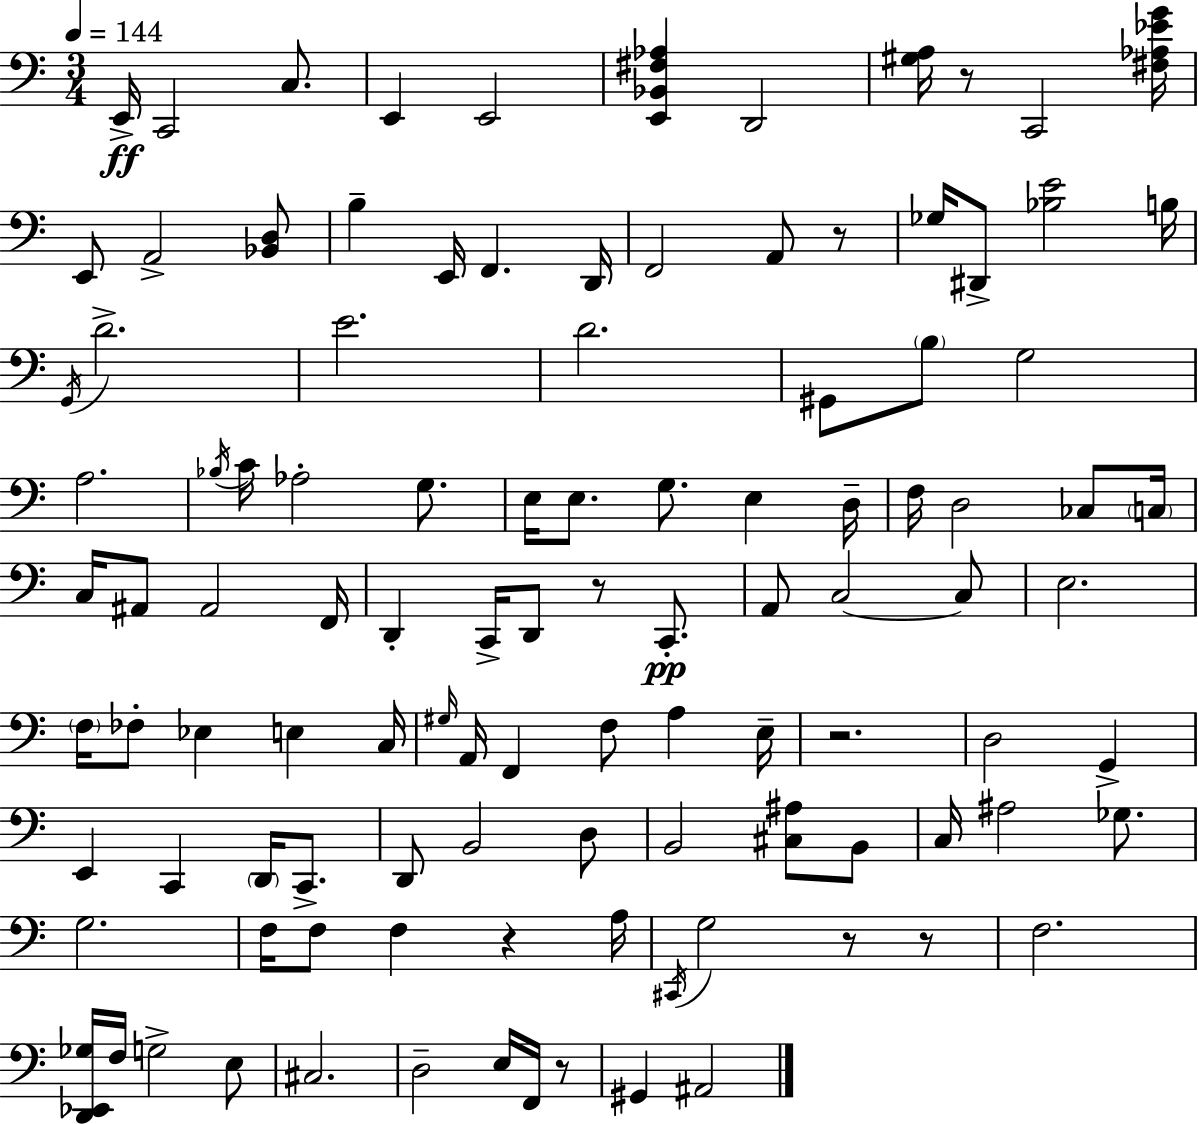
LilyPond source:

{
  \clef bass
  \numericTimeSignature
  \time 3/4
  \key a \minor
  \tempo 4 = 144
  e,16->\ff c,2 c8. | e,4 e,2 | <e, bes, fis aes>4 d,2 | <gis a>16 r8 c,2 <fis aes ees' g'>16 | \break e,8 a,2-> <bes, d>8 | b4-- e,16 f,4. d,16 | f,2 a,8 r8 | ges16 dis,8-> <bes e'>2 b16 | \break \acciaccatura { g,16 } d'2.-> | e'2. | d'2. | gis,8 \parenthesize b8 g2 | \break a2. | \acciaccatura { bes16 } c'16 aes2-. g8. | e16 e8. g8. e4 d16-- | f16 d2 ces8 \parenthesize c16 | \break c16 ais,8 ais,2 f,16 | d,4-. c,16-> d,8 r8 c,8.-.\pp | a,8 c2~ c8 | e2. | \break \parenthesize f16 fes8-. ees4 e4 c16 | \grace { gis16 } a,16 f,4 f8 a4 e16-- | r2. | d2 g,4-> | \break e,4 c,4 \parenthesize d,16 c,8.-> | d,8 b,2 d8 | b,2 <cis ais>8 b,8 | c16 ais2 ges8. | \break g2. | f16 f8 f4 r4 a16 | \acciaccatura { cis,16 } g2 r8 r8 | f2. | \break <d, ees, ges>16 f16 g2-> e8 | cis2. | d2-- e16 f,16 r8 | gis,4 ais,2 | \break \bar "|."
}